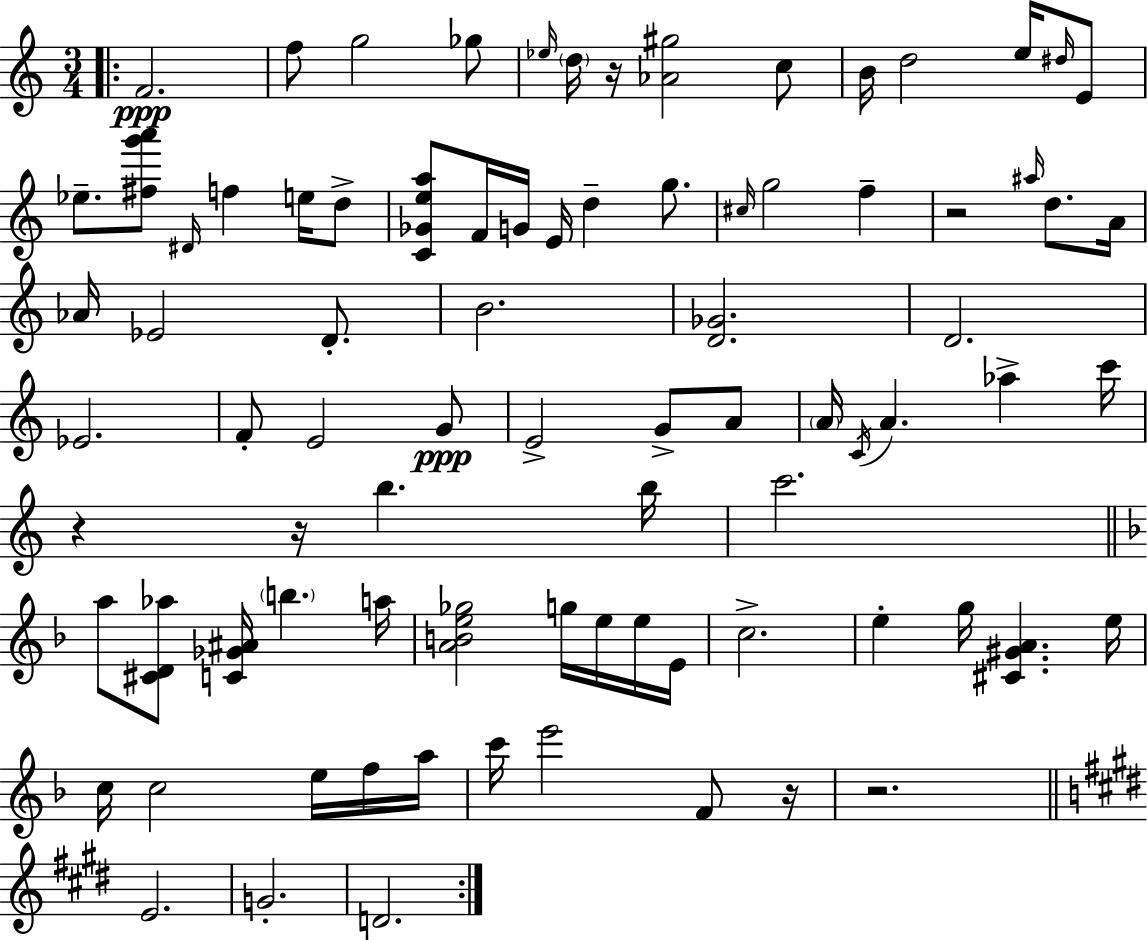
{
  \clef treble
  \numericTimeSignature
  \time 3/4
  \key a \minor
  \repeat volta 2 { \bar ".|:" f'2.\ppp | f''8 g''2 ges''8 | \grace { ees''16 } \parenthesize d''16 r16 <aes' gis''>2 c''8 | b'16 d''2 e''16 \grace { dis''16 } e'8 | \break ees''8.-- <fis'' g''' a'''>8 \grace { dis'16 } f''4 e''16 d''8-> | <c' ges' e'' a''>8 f'16 g'16 e'16 d''4-- g''8. | \grace { cis''16 } g''2 f''4-- | r2 \grace { ais''16 } d''8. a'16 | \break aes'16 ees'2 d'8.-. | b'2. | <d' ges'>2. | d'2. | \break ees'2. | f'8-. e'2 g'8\ppp | e'2-> g'8-> a'8 | \parenthesize a'16 \acciaccatura { c'16 } a'4. aes''4-> c'''16 | \break r4 r16 b''4. b''16 | c'''2. | \bar "||" \break \key d \minor a''8 <cis' d' aes''>8 <c' ges' ais'>16 \parenthesize b''4. a''16 | <a' b' e'' ges''>2 g''16 e''16 e''16 e'16 | c''2.-> | e''4-. g''16 <cis' gis' a'>4. e''16 | \break c''16 c''2 e''16 f''16 a''16 | c'''16 e'''2 f'8 r16 | r2. | \bar "||" \break \key e \major e'2. | g'2.-. | d'2. | }
}